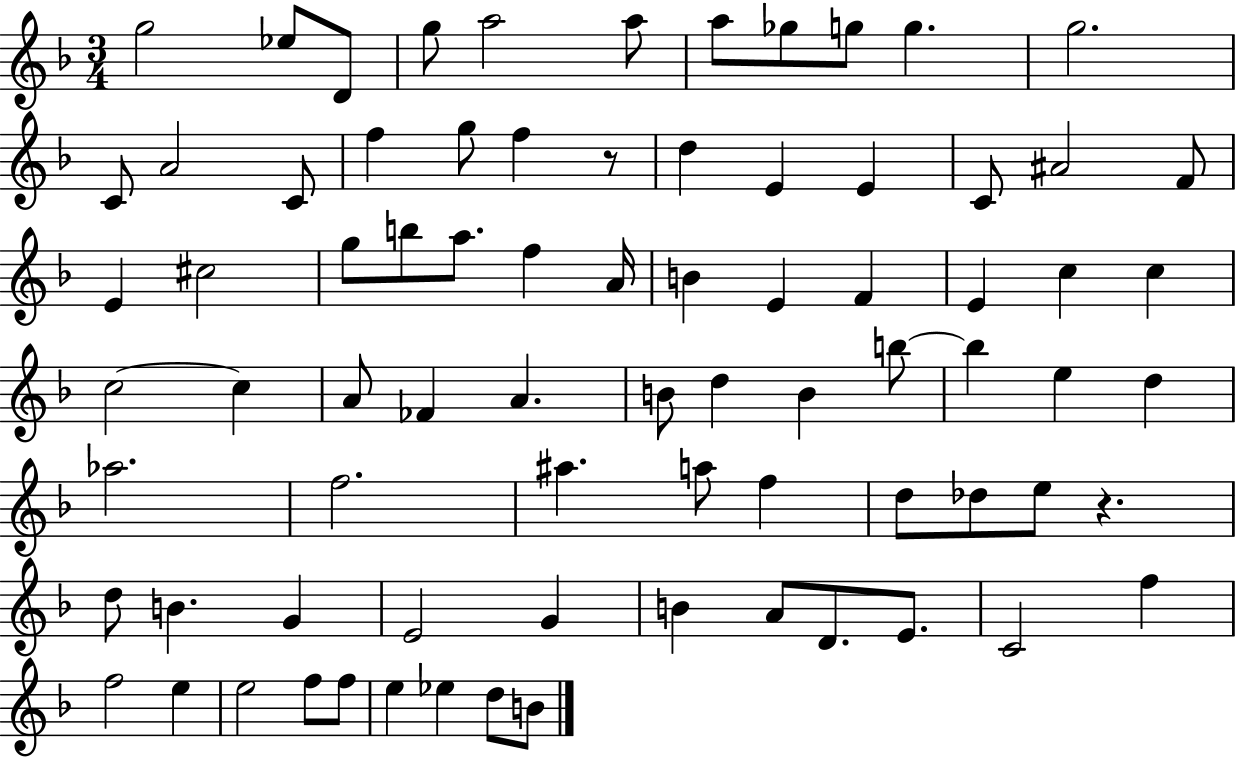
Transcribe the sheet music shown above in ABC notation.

X:1
T:
M:3/4
L:1/8
K:F
g4 _e D | g a4 a | a _g =g =g3 | g6 |
C A4 C | f2 g f2 z | d2 E2 E2 | C ^A4 F |
E2 ^c4 | g =b a3/2 f2 A/2 | =B2 E2 F2 | E2 c2 c2 |
c4- c2 | A _F2 A3 | =B d2 =B2 =b- | =b2 e2 d2 |
_a6 | f6 | ^a3 =a f2 | d _d e z3 |
d =B3 G2 | E4 G2 | =B2 A D3/2 E3/2 | C4 f2 |
f4 e2 | e4 f f | e2 _e2 d =B |]